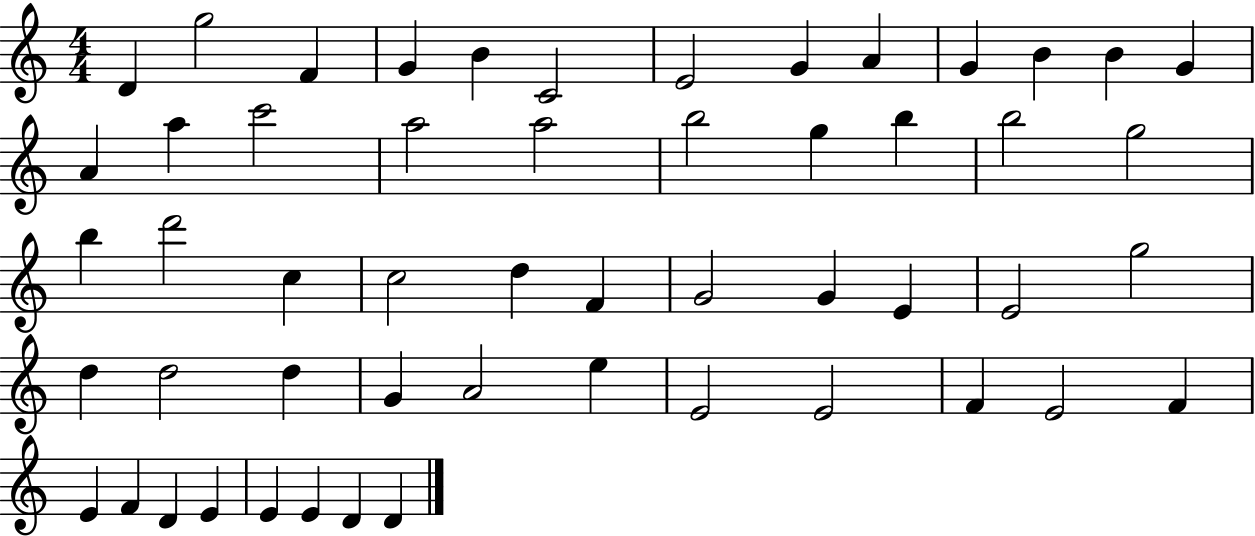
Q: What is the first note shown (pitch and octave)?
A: D4